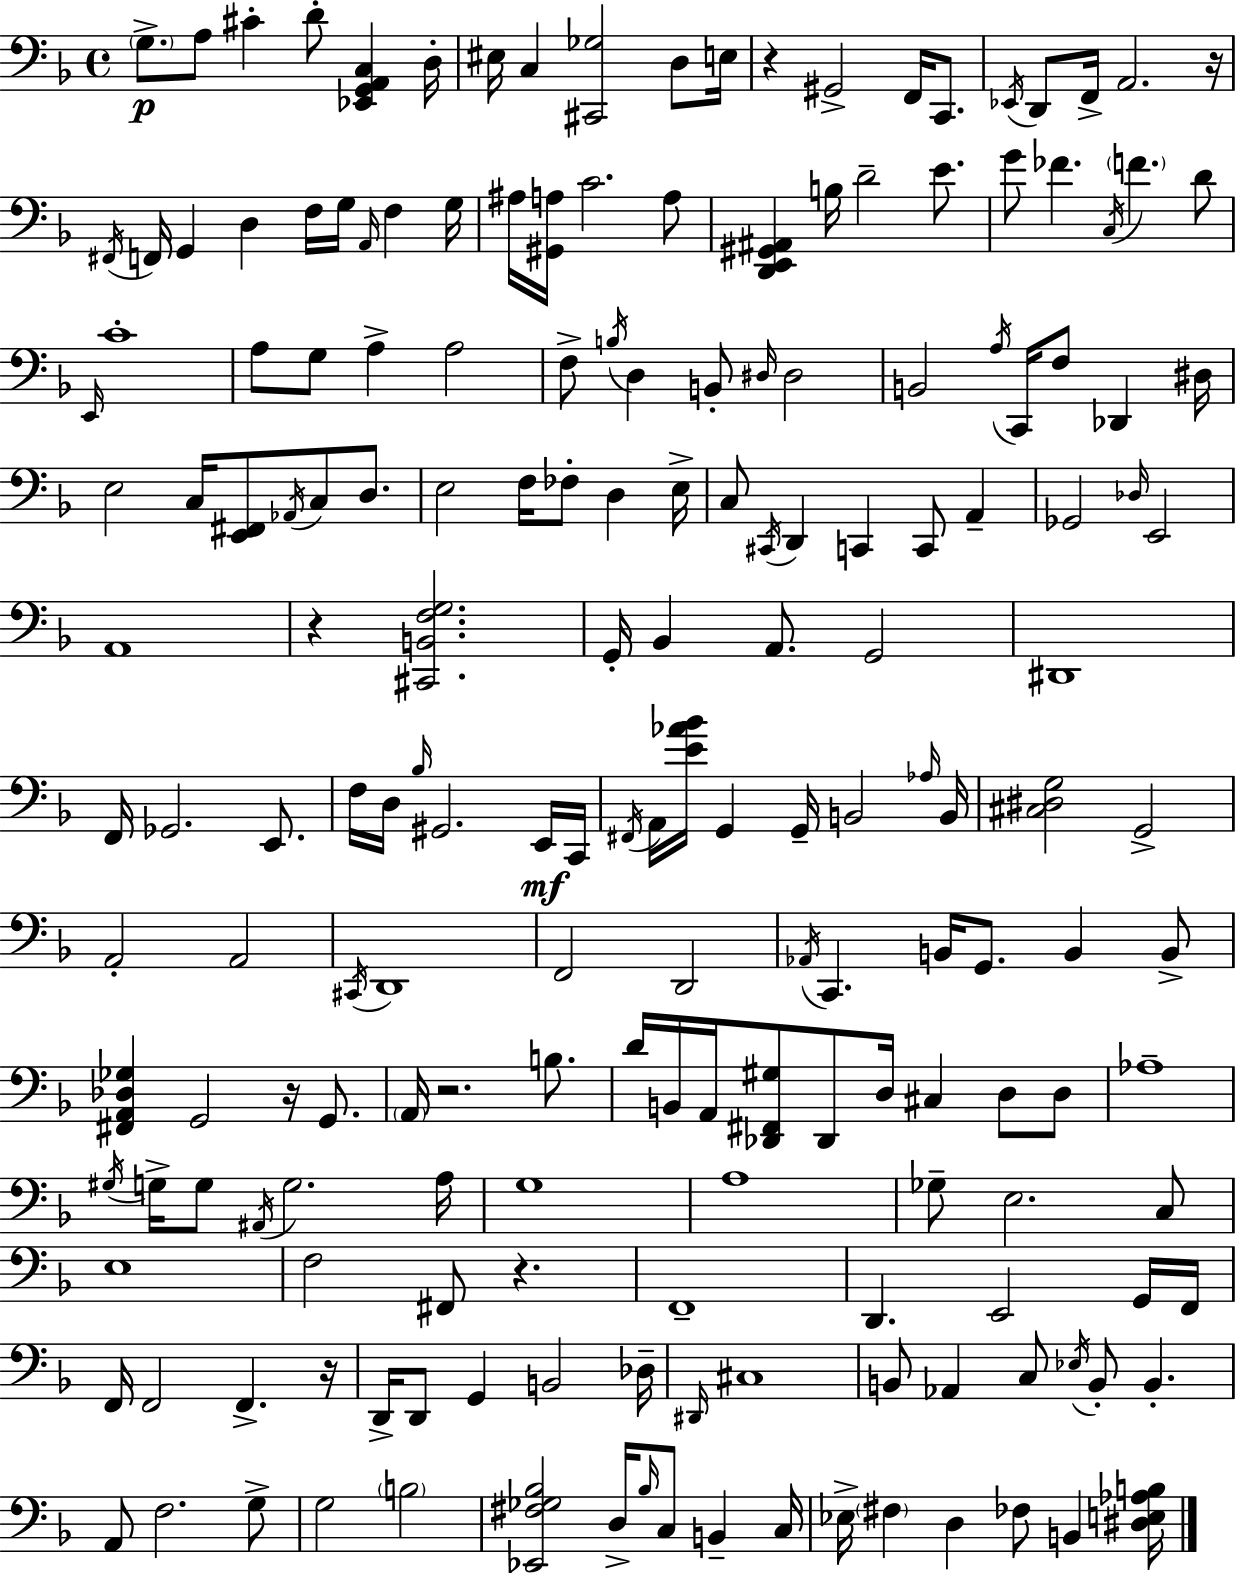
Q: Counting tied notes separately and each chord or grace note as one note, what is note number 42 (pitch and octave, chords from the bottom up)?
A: C4